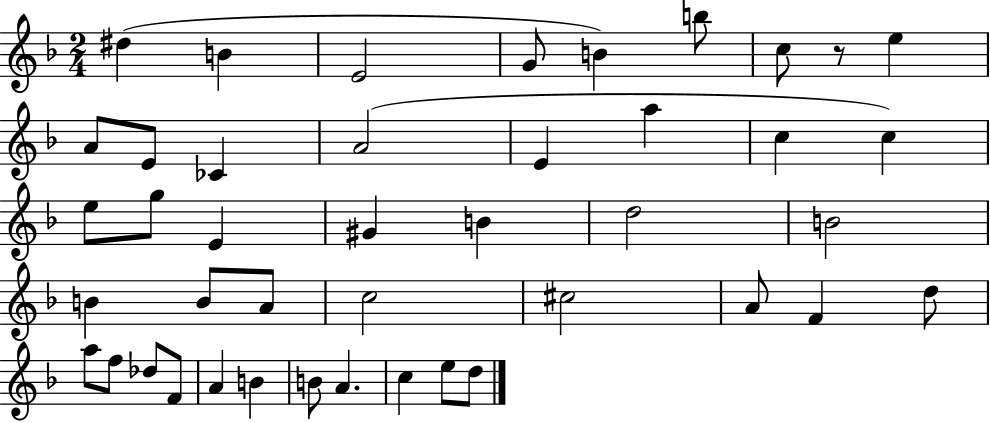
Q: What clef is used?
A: treble